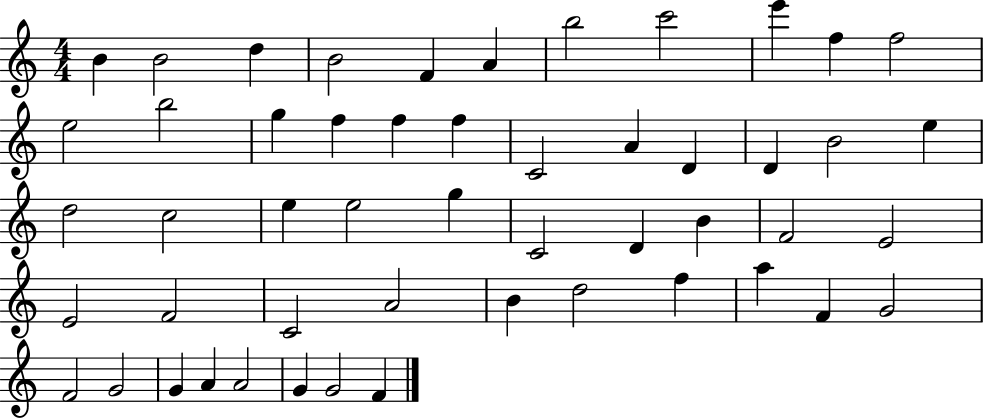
B4/q B4/h D5/q B4/h F4/q A4/q B5/h C6/h E6/q F5/q F5/h E5/h B5/h G5/q F5/q F5/q F5/q C4/h A4/q D4/q D4/q B4/h E5/q D5/h C5/h E5/q E5/h G5/q C4/h D4/q B4/q F4/h E4/h E4/h F4/h C4/h A4/h B4/q D5/h F5/q A5/q F4/q G4/h F4/h G4/h G4/q A4/q A4/h G4/q G4/h F4/q